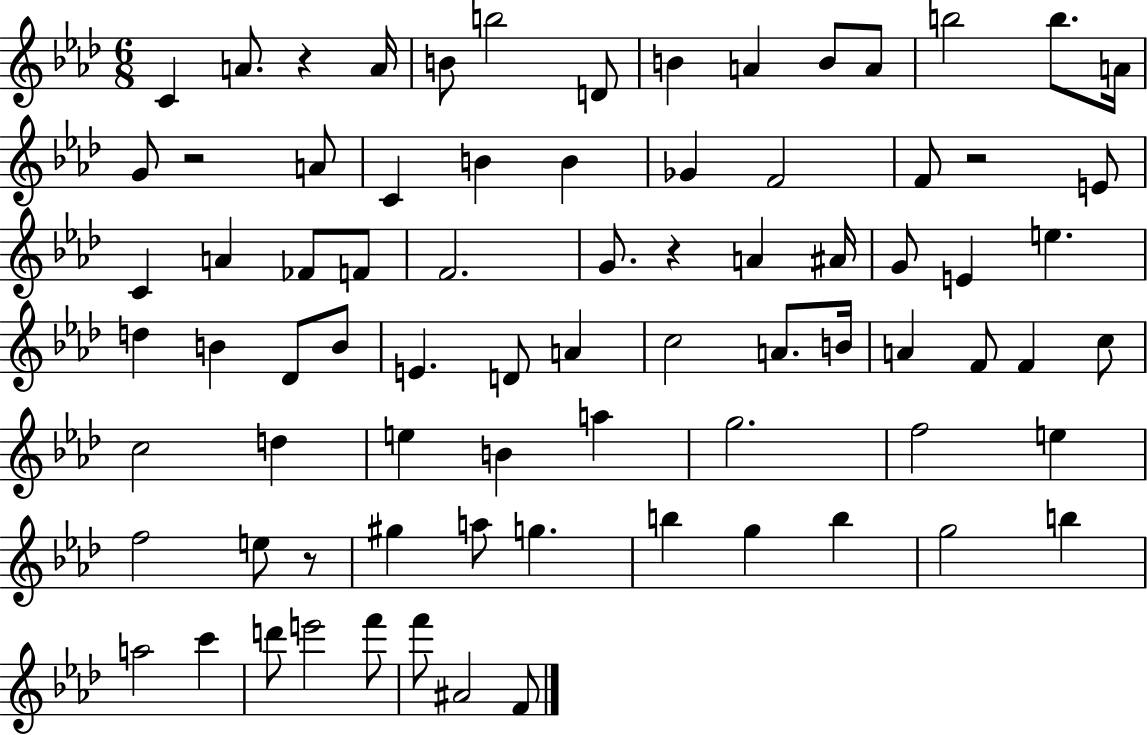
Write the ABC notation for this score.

X:1
T:
M:6/8
L:1/8
K:Ab
C2 =A3/2 z2 =A/2 | =B =b4 =D | =B2 =A2 =B =A | =b4 =b3/2 =A/2 |
G z4 =A | C2 =B2 =B2 | _G2 F4 | F z4 =E |
C2 =A2 _F =F | F6 | G3/2 z2 =A2 ^A/2 | G =E2 =e3 |
=d2 =B2 _D =B | =E3 =D =A2 | c4 =A3/2 =B/2 | =A2 F F2 c |
c4 =d2 | =e2 =B2 =a2 | g6 | f4 =e2 |
f4 =e z | ^g2 =a =g3 | =b2 g2 =b2 | g4 =b2 |
=a4 c'2 | =d' =e'4 f' | f' ^A4 F |]